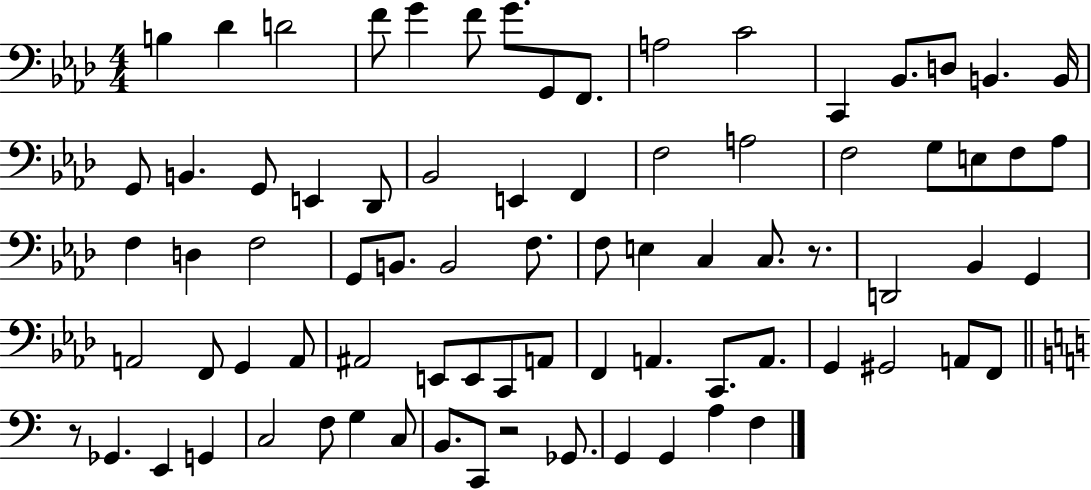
B3/q Db4/q D4/h F4/e G4/q F4/e G4/e. G2/e F2/e. A3/h C4/h C2/q Bb2/e. D3/e B2/q. B2/s G2/e B2/q. G2/e E2/q Db2/e Bb2/h E2/q F2/q F3/h A3/h F3/h G3/e E3/e F3/e Ab3/e F3/q D3/q F3/h G2/e B2/e. B2/h F3/e. F3/e E3/q C3/q C3/e. R/e. D2/h Bb2/q G2/q A2/h F2/e G2/q A2/e A#2/h E2/e E2/e C2/e A2/e F2/q A2/q. C2/e. A2/e. G2/q G#2/h A2/e F2/e R/e Gb2/q. E2/q G2/q C3/h F3/e G3/q C3/e B2/e. C2/e R/h Gb2/e. G2/q G2/q A3/q F3/q